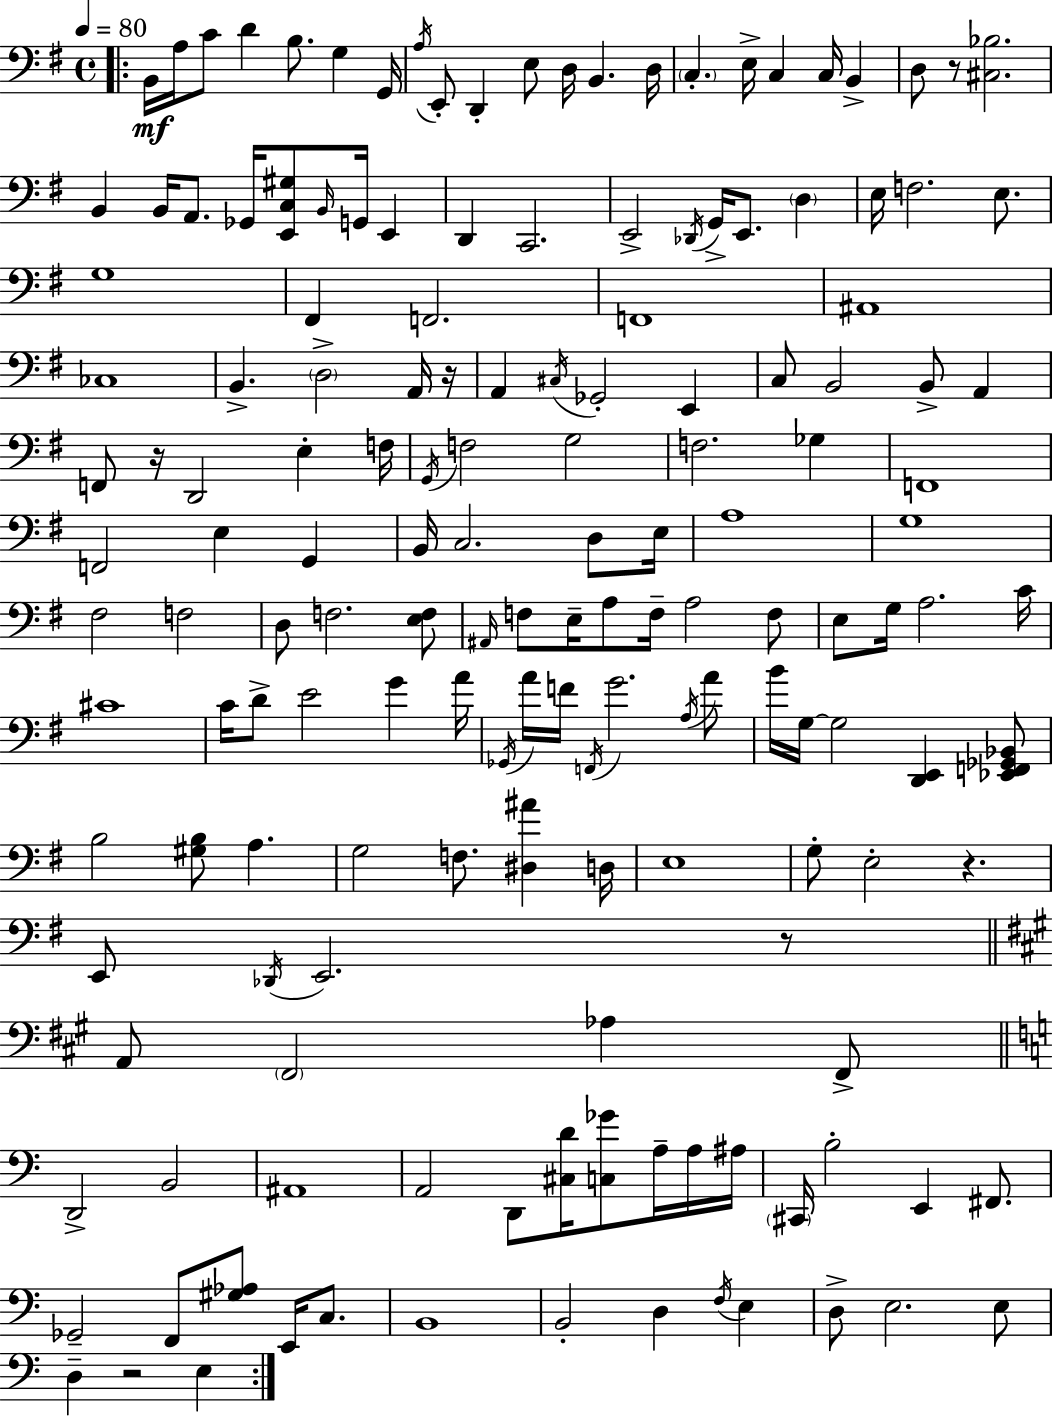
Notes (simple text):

B2/s A3/s C4/e D4/q B3/e. G3/q G2/s {A3/s} E2/e D2/q E3/e D3/s B2/q. D3/s C3/q. E3/s C3/q C3/s B2/q D3/e R/e [C#3,Bb3]/h. B2/q B2/s A2/e. Gb2/s [E2,C3,G#3]/e {B2/s} G2/s E2/q D2/q C2/h. E2/h {Db2/s} G2/s E2/e. D3/q E3/s F3/h. E3/e. G3/w F#2/q F2/h. F2/w A#2/w Cb3/w B2/q. D3/h A2/s R/s A2/q {C#3/s} Gb2/h E2/q C3/e B2/h B2/e A2/q F2/e R/s D2/h E3/q F3/s {G2/s} F3/h G3/h F3/h. Gb3/q F2/w F2/h E3/q G2/q B2/s C3/h. D3/e E3/s A3/w G3/w F#3/h F3/h D3/e F3/h. [E3,F3]/e {A#2/s} F3/e E3/s A3/e F3/s A3/h F3/e E3/e G3/s A3/h. C4/s C#4/w C4/s D4/e E4/h G4/q A4/s {Gb2/s} A4/s F4/s {F2/s} G4/h. {A3/s} A4/e B4/s G3/s G3/h [D2,E2]/q [Eb2,F2,Gb2,Bb2]/e B3/h [G#3,B3]/e A3/q. G3/h F3/e. [D#3,A#4]/q D3/s E3/w G3/e E3/h R/q. E2/e {Db2/s} E2/h. R/e A2/e F#2/h Ab3/q F#2/e D2/h B2/h A#2/w A2/h D2/e [C#3,D4]/s [C3,Gb4]/e A3/s A3/s A#3/s C#2/s B3/h E2/q F#2/e. Gb2/h F2/e [G#3,Ab3]/e E2/s C3/e. B2/w B2/h D3/q {F3/s} E3/q D3/e E3/h. E3/e D3/q R/h E3/q